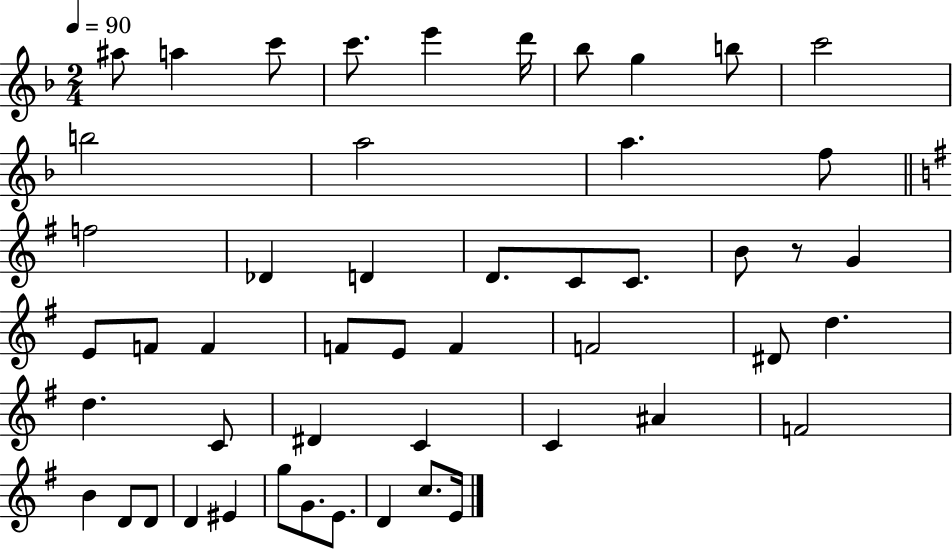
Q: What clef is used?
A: treble